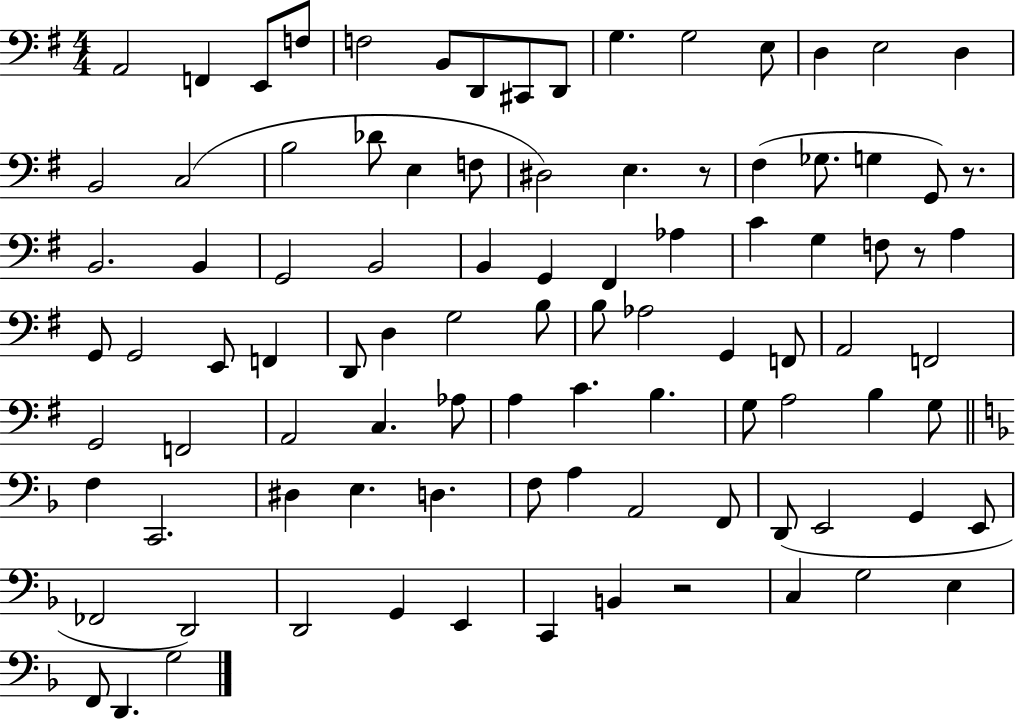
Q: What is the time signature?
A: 4/4